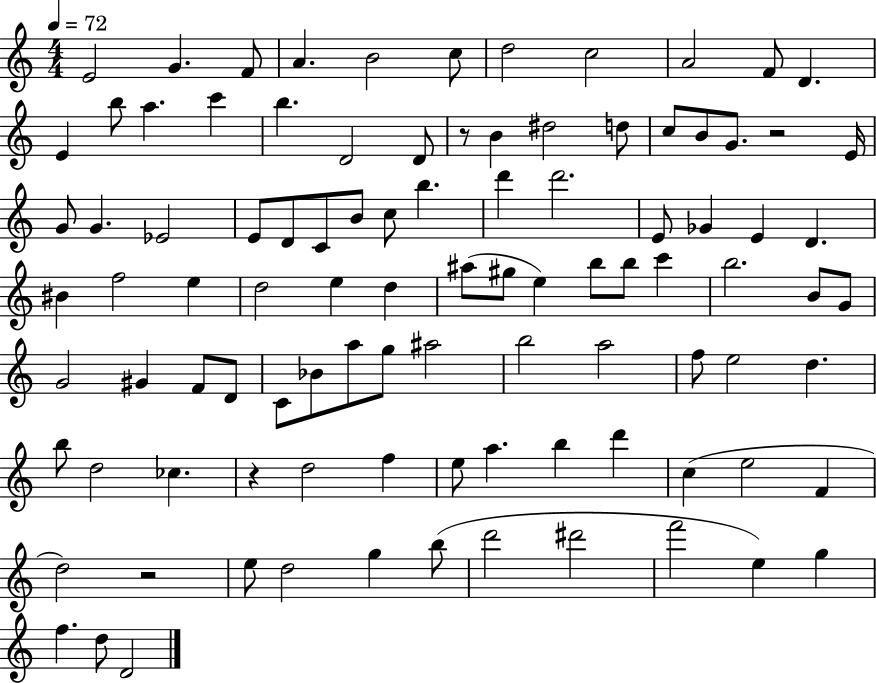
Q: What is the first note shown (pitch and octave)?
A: E4